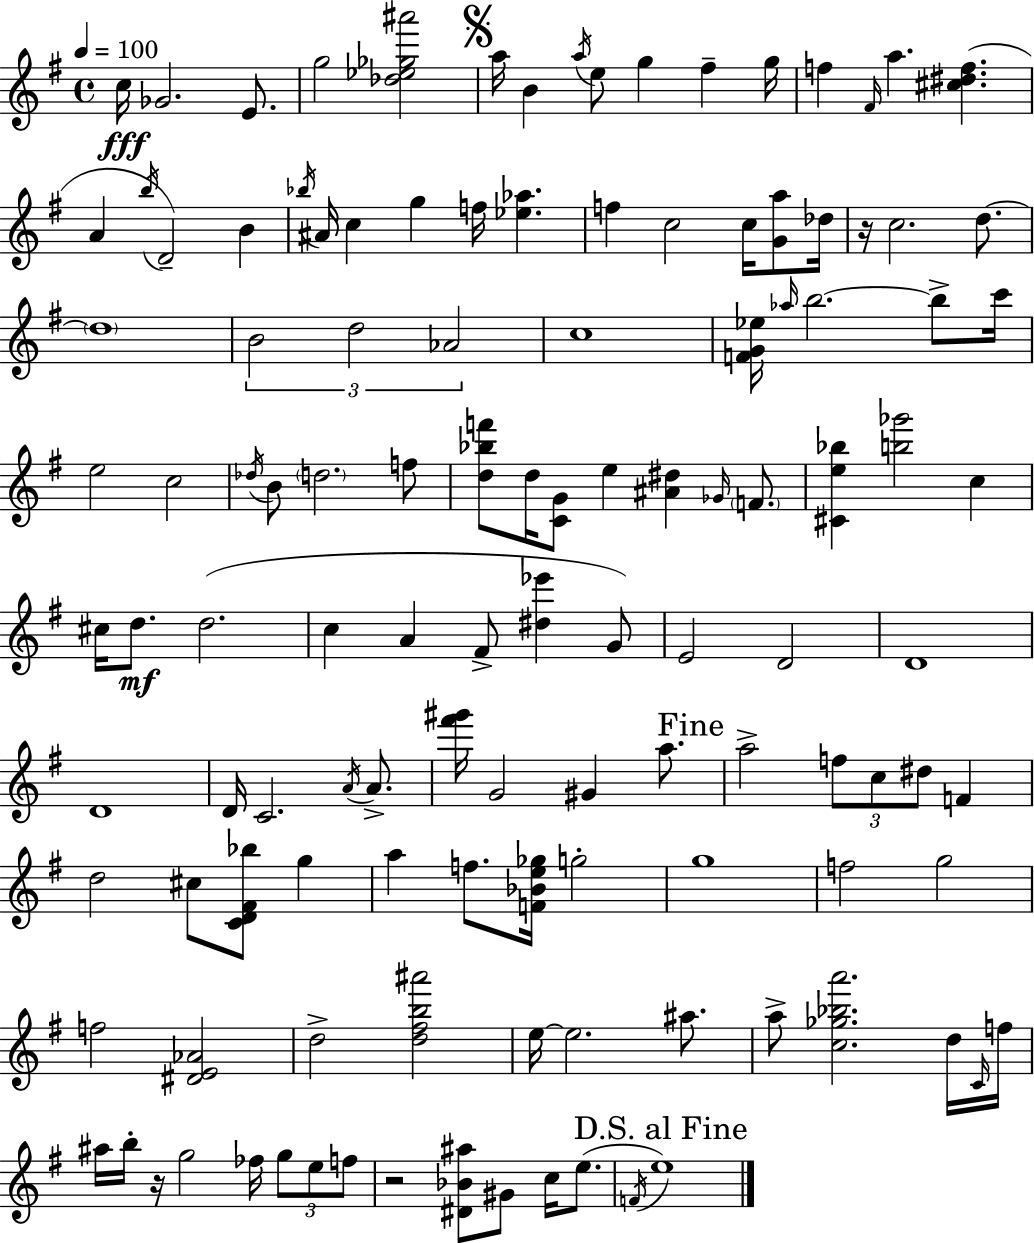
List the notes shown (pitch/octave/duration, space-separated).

C5/s Gb4/h. E4/e. G5/h [Db5,Eb5,Gb5,A#6]/h A5/s B4/q {A5/s} E5/e G5/q F#5/q G5/s F5/q {F#4/s} A5/q. [C#5,D#5,F5]/q. A4/q {B5/s} D4/h B4/q {Bb5/s} A#4/s C5/q G5/q F5/s [Eb5,Ab5]/q. F5/q C5/h C5/s [G4,A5]/e Db5/s R/s C5/h. D5/e. D5/w 3(B4/h D5/h Ab4/h) C5/w [F4,G4,Eb5]/s {Ab5/s} B5/h. B5/e C6/s E5/h C5/h {Db5/s} B4/e D5/h. F5/e [D5,Bb5,F6]/e D5/s [C4,G4]/e E5/q [A#4,D#5]/q {Gb4/s} F4/e. [C#4,E5,Bb5]/q [B5,Gb6]/h C5/q C#5/s D5/e. D5/h. C5/q A4/q F#4/e [D#5,Eb6]/q G4/e E4/h D4/h D4/w D4/w D4/s C4/h. {A4/s} A4/e. [F#6,G#6]/s G4/h G#4/q A5/e. A5/h 3(F5/e C5/e D#5/e) F4/q D5/h C#5/e [C4,D4,F#4,Bb5]/e G5/q A5/q F5/e. [F4,Bb4,E5,Gb5]/s G5/h G5/w F5/h G5/h F5/h [D#4,E4,Ab4]/h D5/h [D5,F#5,B5,A#6]/h E5/s E5/h. A#5/e. A5/e [C5,Gb5,Bb5,A6]/h. D5/s {C4/s} F5/s A#5/s B5/s R/s G5/h Fb5/s 3(G5/e E5/e F5/e) R/h [D#4,Bb4,A#5]/e G#4/e C5/s E5/e. {F4/s} E5/w